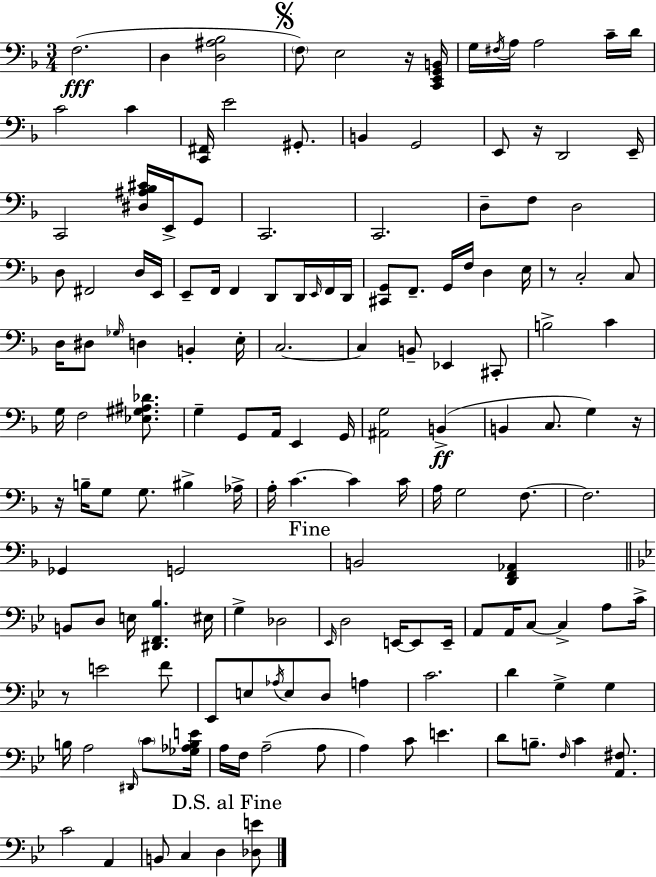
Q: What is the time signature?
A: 3/4